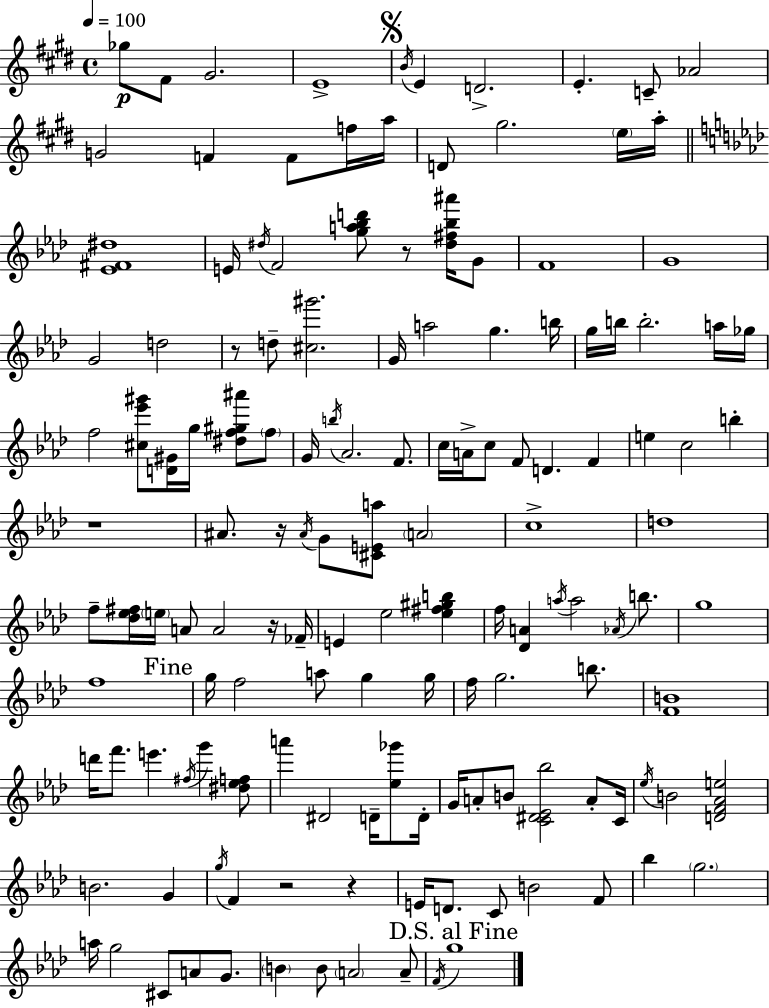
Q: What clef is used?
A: treble